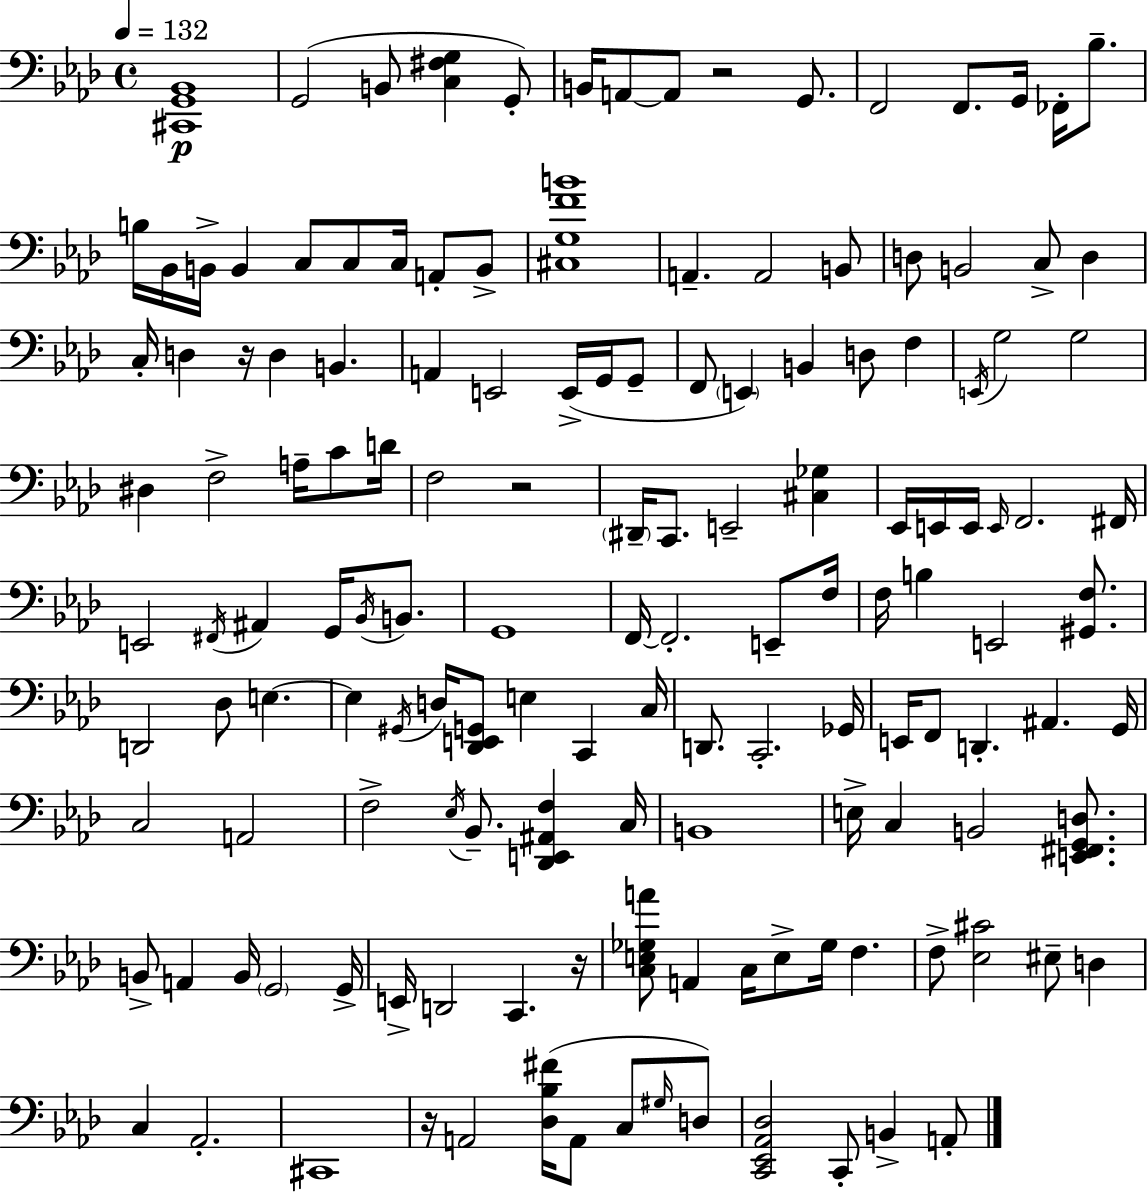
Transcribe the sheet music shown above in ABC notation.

X:1
T:
M:C
L:1/8
Q:1/4=132
K:Fm clef=bass
!p![^C,,G,,B,,]8 | (G,,4 =B,, [C,^F,G,]2 .G,,) | =B,,/2 =A,,- =A,, z4 G,,3/2 | F,,4 F,,3/2 G,,/2 ._F,,/2 !tenuto!B,3/2 |
=B,/2 _B,,/2 !accent!=B,,/2 =B,,2 C, C, C,/2 .=A,, !accent!=B,, | [^C,G,F=B]8 | !tenuto!=A,,3 =A,,4 =B,, | =D, =B,,4 !accent!C, =D,2 |
.C,/2 =D,2 z/2 =D,2 =B,,3 | =A,,2 =E,,4 (!accent!=E,,/2 G,,/2 !tenuto!G,, | F,, =E,,2) =B,,2 =D, F,2 | {/=E,,/2} G,4 G,4 |
^D,2 !accent!F,4 !tenuto!=A,/2 C =D/2 | F,4 z4 | !tenuto!^D,,/2 C,,3/2 !tenuto!=E,,4 [^C,_G,]2 | E,,/2 =E,,/2 =E,,/2 {=E,,/2} F,,6 ^F,,/2 |
=E,,4 {/^F,,/2} ^A,,2 G,,/2 {/B,,/2} =B,,3/2 | G,,8 | F,,/2- .F,,6 !tenuto!=E,, F,/2 | F,/2 =B,2 =E,,4 [^G,,F,]3/2 |
=D,,4 _D, =E,3- | =E,2 {/^G,,/2} =D,/2 [_D,,=E,,=G,,] =E,2 C,,2 C,/2 | =D,,3/2 .C,,6 _G,,/2 | =E,,/2 F,, .=D,,3 ^A,,3 G,,/2 |
C,4 =A,,4 | !accent!F,4 {/E,/2} !tenuto!B,,3/2 [D,,=E,,^A,,F,]2 C,/2 | =B,,8 | !accent!=E,/2 C,2 =B,,4 [=E,,^F,,G,,=D,]3/2 |
!accent!=B,, =A,,2 =B,,/2 G,,4 !accent!G,,/2 | !accent!=E,,/2 =D,,4 C,,3 z/2 | [C,=E,_G,=A] =A,,2 C,/2 !accent!=E, _G,/2 F,3 | !accent!F, [E,^C]4 !tenuto!^E, =D,2 |
C,2 .A,,6 | ^C,,8 | z/2 =A,,4 ([D,B,^F]/2 =A,, C, {^G,/2} =D,) | [C,,E,,A,,D,]4 .C,, !accent!=B,,2 .=A,, |]